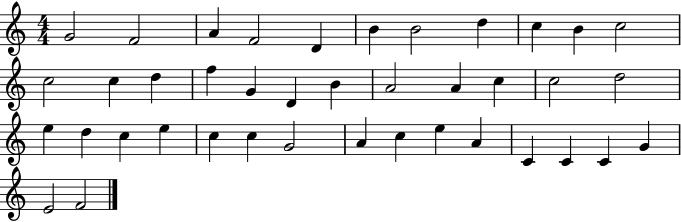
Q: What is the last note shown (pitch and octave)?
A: F4